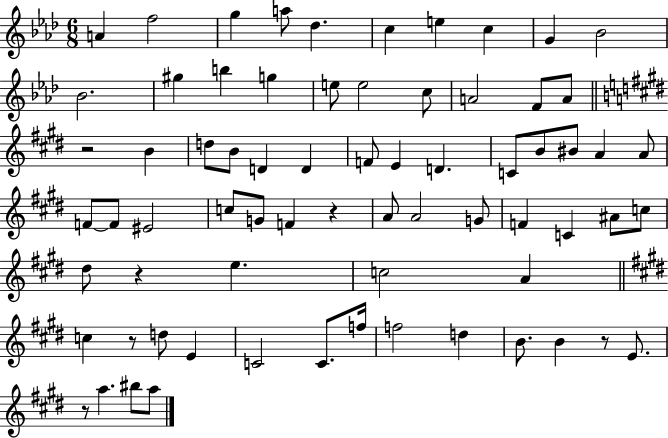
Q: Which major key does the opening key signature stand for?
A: Ab major